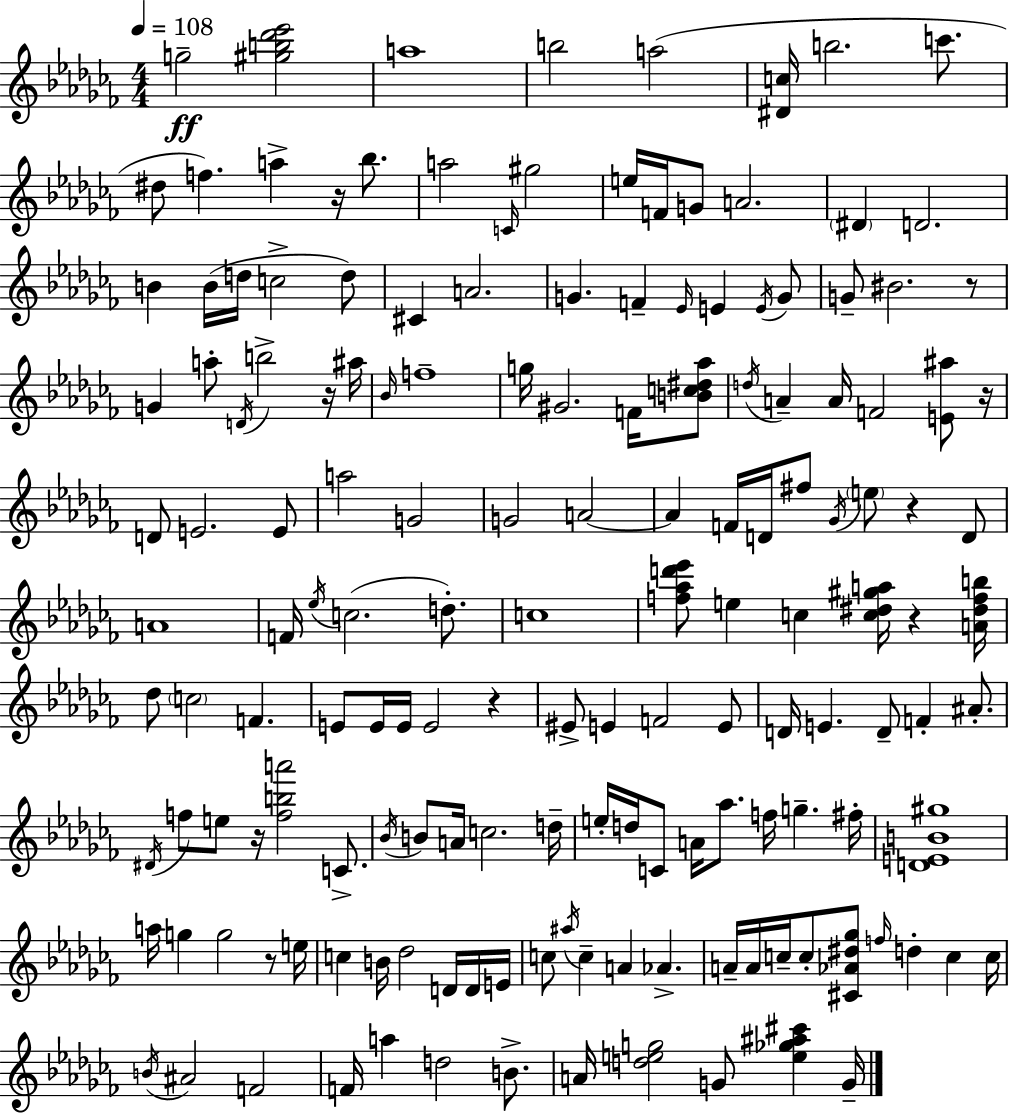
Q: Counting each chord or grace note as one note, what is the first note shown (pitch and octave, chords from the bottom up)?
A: G5